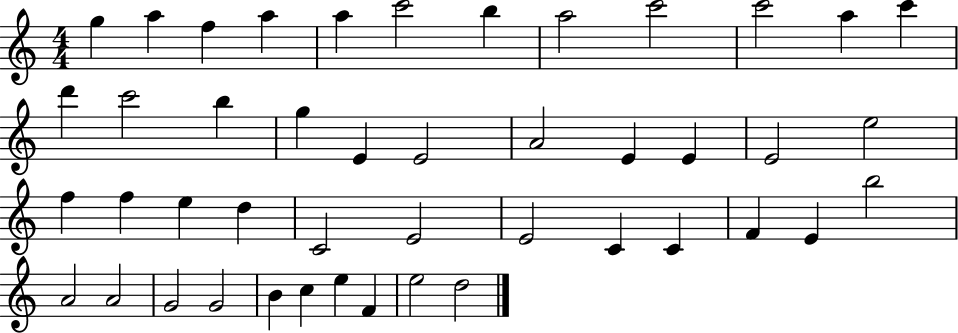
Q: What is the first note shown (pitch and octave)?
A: G5